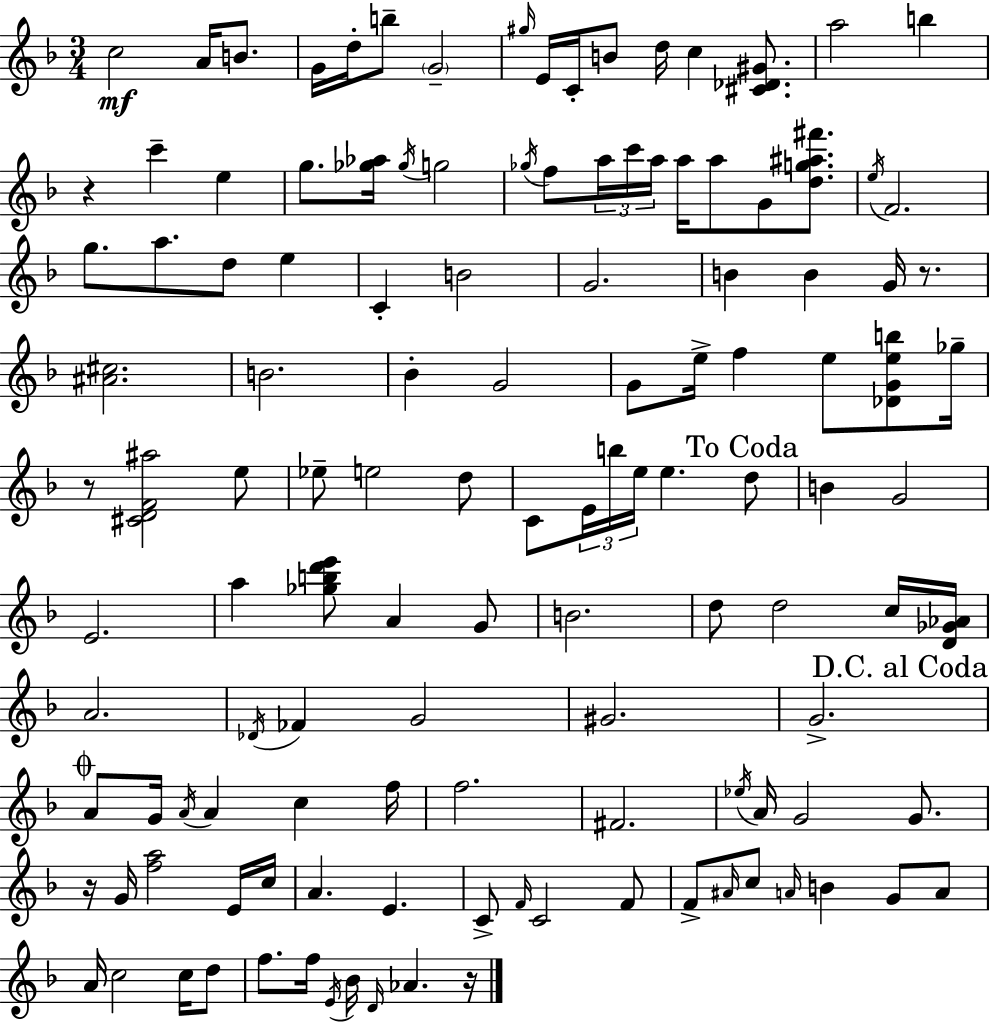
C5/h A4/s B4/e. G4/s D5/s B5/e G4/h {G#5/s} E4/s C4/s B4/e D5/s C5/q [C#4,Db4,G#4]/e. A5/h B5/q R/q C6/q E5/q G5/e. [Gb5,Ab5]/s {Gb5/s} G5/h {Gb5/s} F5/e 3(A5/s C6/s A5/s) A5/s A5/e G4/e [D5,G5,A#5,F#6]/e. {E5/s} F4/h. G5/e. A5/e. D5/e E5/q C4/q B4/h G4/h. B4/q B4/q G4/s R/e. [A#4,C#5]/h. B4/h. Bb4/q G4/h G4/e E5/s F5/q E5/e [Db4,G4,E5,B5]/e Gb5/s R/e [C#4,D4,F4,A#5]/h E5/e Eb5/e E5/h D5/e C4/e 3(E4/s B5/s E5/s) E5/q. D5/e B4/q G4/h E4/h. A5/q [Gb5,B5,D6,E6]/e A4/q G4/e B4/h. D5/e D5/h C5/s [D4,Gb4,Ab4]/s A4/h. {Db4/s} Fb4/q G4/h G#4/h. G4/h. A4/e G4/s {A4/s} A4/q C5/q F5/s F5/h. F#4/h. {Eb5/s} A4/s G4/h G4/e. R/s G4/s [F5,A5]/h E4/s C5/s A4/q. E4/q. C4/e {F4/s} C4/h F4/e F4/e {A#4/s} C5/e {A4/s} B4/q G4/e A4/e A4/s C5/h C5/s D5/e F5/e. F5/s {E4/s} Bb4/s {D4/s} Ab4/q. R/s